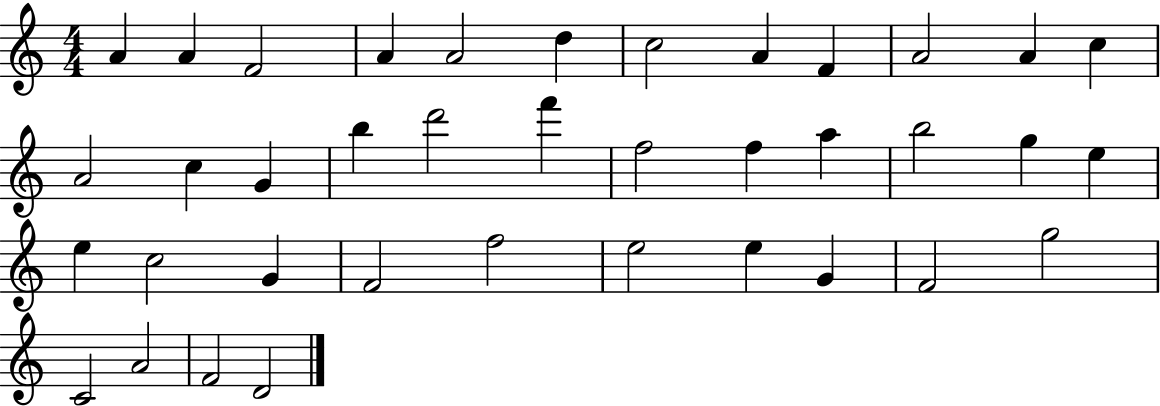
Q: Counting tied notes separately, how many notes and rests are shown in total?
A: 38